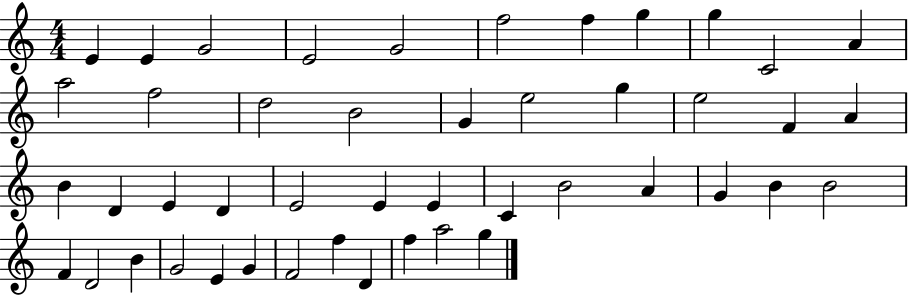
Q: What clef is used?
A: treble